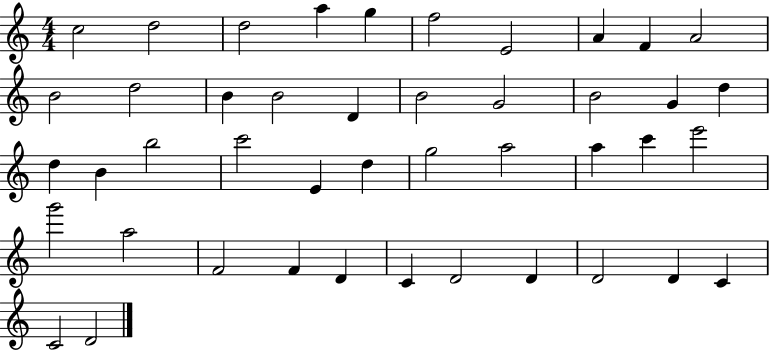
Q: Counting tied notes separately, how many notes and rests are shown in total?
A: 44